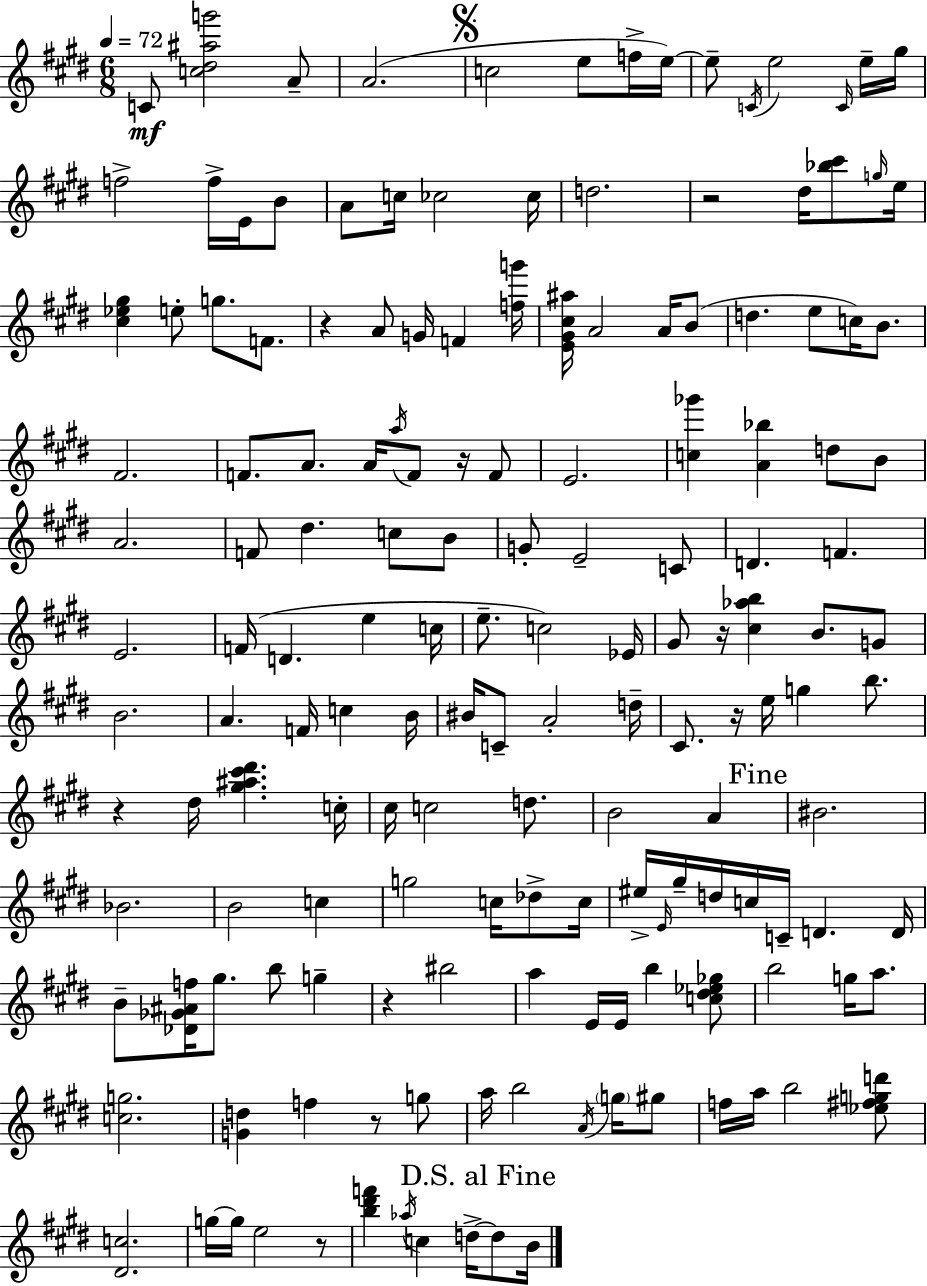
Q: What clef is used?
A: treble